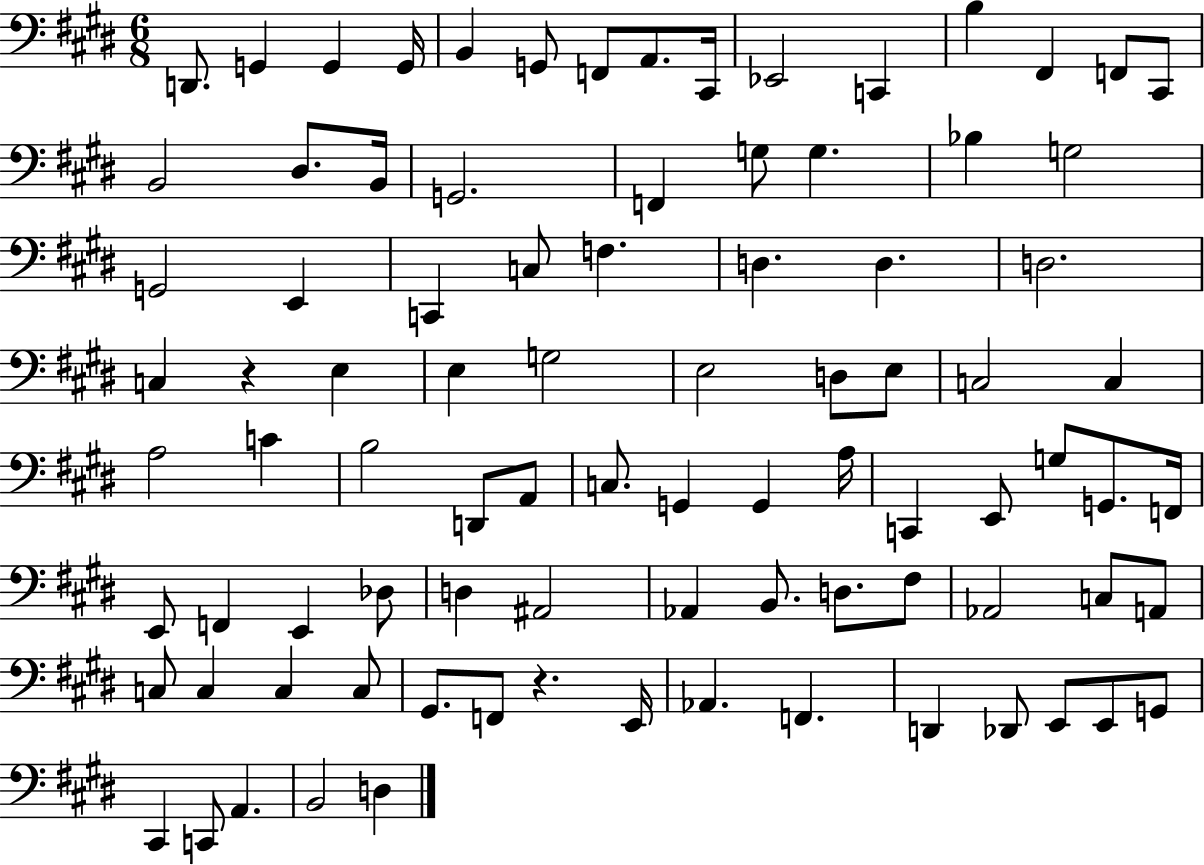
{
  \clef bass
  \numericTimeSignature
  \time 6/8
  \key e \major
  d,8. g,4 g,4 g,16 | b,4 g,8 f,8 a,8. cis,16 | ees,2 c,4 | b4 fis,4 f,8 cis,8 | \break b,2 dis8. b,16 | g,2. | f,4 g8 g4. | bes4 g2 | \break g,2 e,4 | c,4 c8 f4. | d4. d4. | d2. | \break c4 r4 e4 | e4 g2 | e2 d8 e8 | c2 c4 | \break a2 c'4 | b2 d,8 a,8 | c8. g,4 g,4 a16 | c,4 e,8 g8 g,8. f,16 | \break e,8 f,4 e,4 des8 | d4 ais,2 | aes,4 b,8. d8. fis8 | aes,2 c8 a,8 | \break c8 c4 c4 c8 | gis,8. f,8 r4. e,16 | aes,4. f,4. | d,4 des,8 e,8 e,8 g,8 | \break cis,4 c,8 a,4. | b,2 d4 | \bar "|."
}